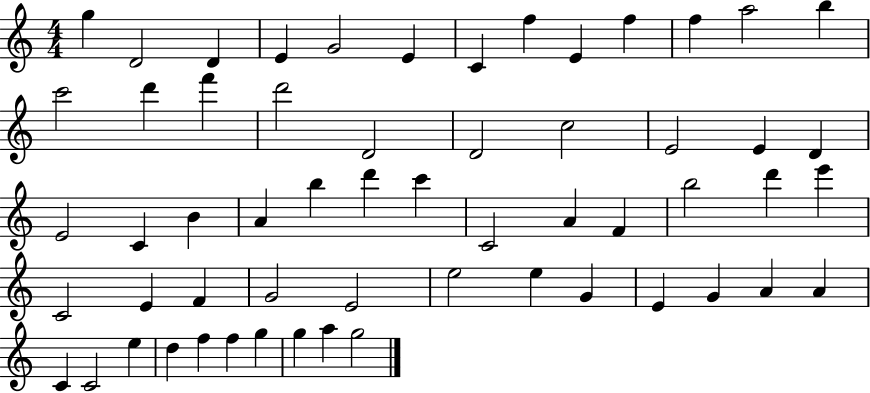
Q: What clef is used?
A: treble